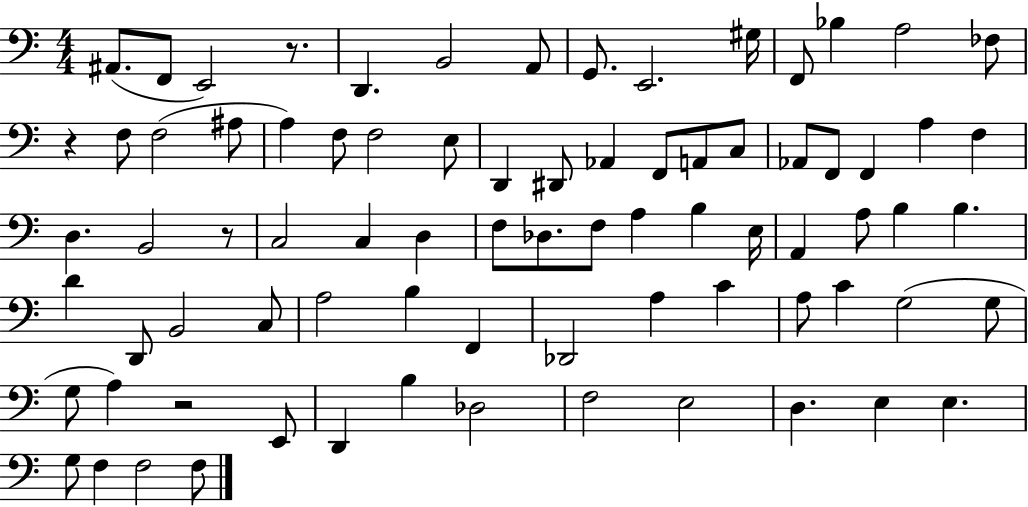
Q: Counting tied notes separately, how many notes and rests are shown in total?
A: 79